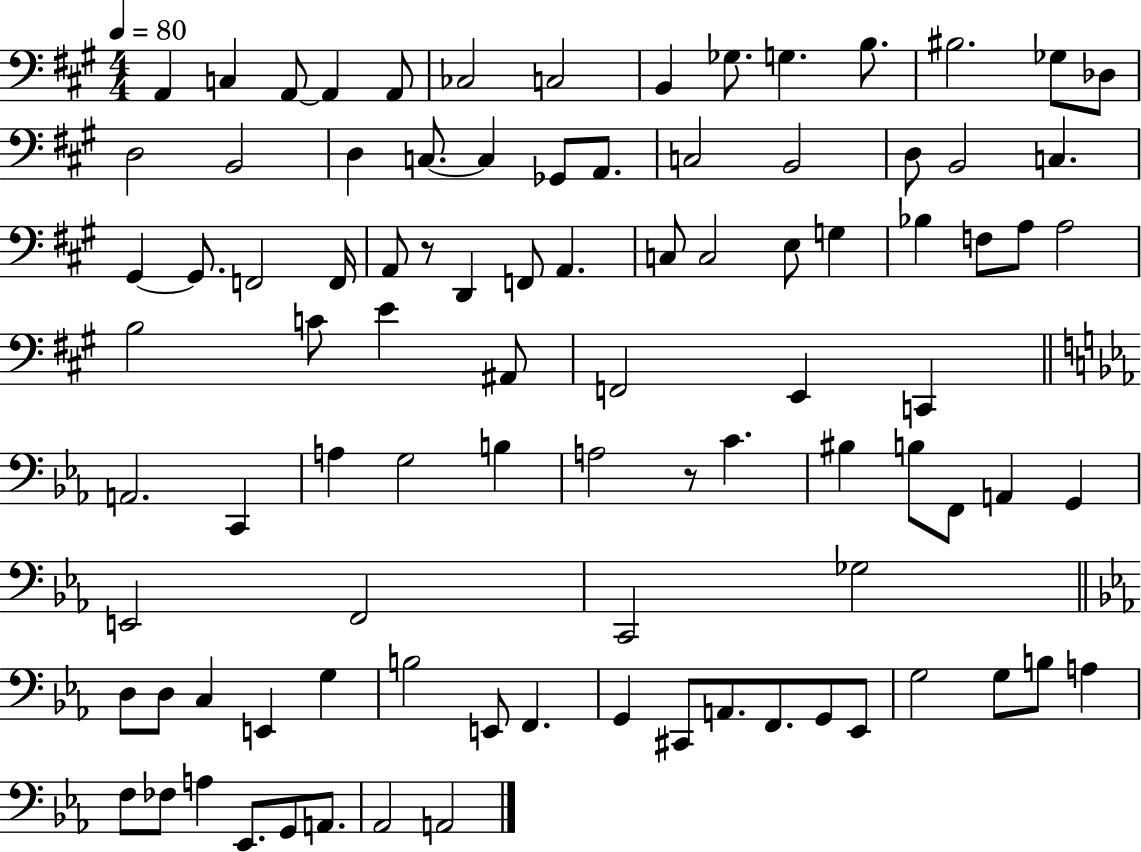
A2/q C3/q A2/e A2/q A2/e Cb3/h C3/h B2/q Gb3/e. G3/q. B3/e. B#3/h. Gb3/e Db3/e D3/h B2/h D3/q C3/e. C3/q Gb2/e A2/e. C3/h B2/h D3/e B2/h C3/q. G#2/q G#2/e. F2/h F2/s A2/e R/e D2/q F2/e A2/q. C3/e C3/h E3/e G3/q Bb3/q F3/e A3/e A3/h B3/h C4/e E4/q A#2/e F2/h E2/q C2/q A2/h. C2/q A3/q G3/h B3/q A3/h R/e C4/q. B#3/q B3/e F2/e A2/q G2/q E2/h F2/h C2/h Gb3/h D3/e D3/e C3/q E2/q G3/q B3/h E2/e F2/q. G2/q C#2/e A2/e. F2/e. G2/e Eb2/e G3/h G3/e B3/e A3/q F3/e Fb3/e A3/q Eb2/e. G2/e A2/e. Ab2/h A2/h